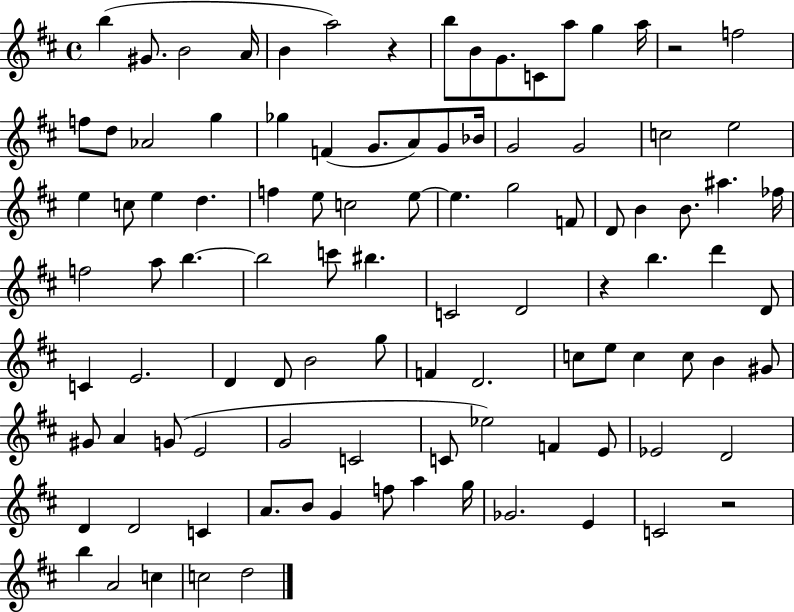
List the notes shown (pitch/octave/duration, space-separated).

B5/q G#4/e. B4/h A4/s B4/q A5/h R/q B5/e B4/e G4/e. C4/e A5/e G5/q A5/s R/h F5/h F5/e D5/e Ab4/h G5/q Gb5/q F4/q G4/e. A4/e G4/e Bb4/s G4/h G4/h C5/h E5/h E5/q C5/e E5/q D5/q. F5/q E5/e C5/h E5/e E5/q. G5/h F4/e D4/e B4/q B4/e. A#5/q. Fb5/s F5/h A5/e B5/q. B5/h C6/e B#5/q. C4/h D4/h R/q B5/q. D6/q D4/e C4/q E4/h. D4/q D4/e B4/h G5/e F4/q D4/h. C5/e E5/e C5/q C5/e B4/q G#4/e G#4/e A4/q G4/e E4/h G4/h C4/h C4/e Eb5/h F4/q E4/e Eb4/h D4/h D4/q D4/h C4/q A4/e. B4/e G4/q F5/e A5/q G5/s Gb4/h. E4/q C4/h R/h B5/q A4/h C5/q C5/h D5/h